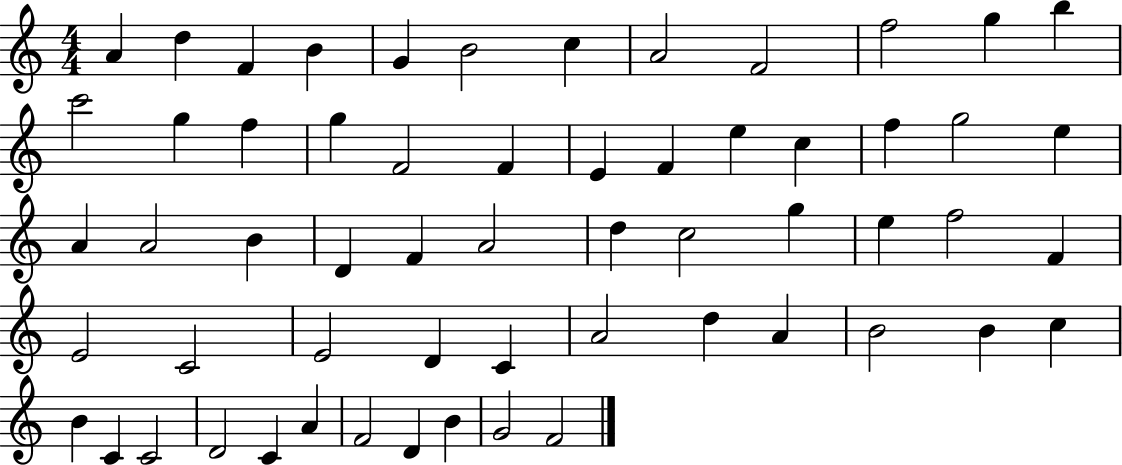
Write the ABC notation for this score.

X:1
T:
M:4/4
L:1/8
K:C
A2 d2 F2 B2 | G2 B4 c2 | A4 F4 | f4 g2 b2 |
c'4 g2 f2 | g2 F4 F2 | E2 F2 e2 c2 | f2 g4 e2 |
A2 A4 B2 | D2 F2 A4 | d2 c4 g2 | e2 f4 F2 |
E4 C4 | E4 D2 C2 | A4 d2 A2 | B4 B2 c2 |
B2 C2 C4 | D4 C2 A2 | F4 D2 B2 | G4 F4 |]